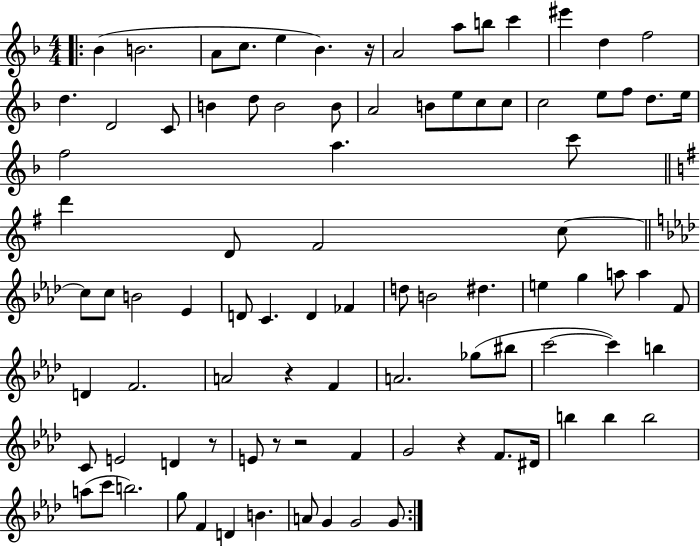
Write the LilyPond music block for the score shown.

{
  \clef treble
  \numericTimeSignature
  \time 4/4
  \key f \major
  \repeat volta 2 { \bar ".|:" bes'4( b'2. | a'8 c''8. e''4 bes'4.) r16 | a'2 a''8 b''8 c'''4 | eis'''4 d''4 f''2 | \break d''4. d'2 c'8 | b'4 d''8 b'2 b'8 | a'2 b'8 e''8 c''8 c''8 | c''2 e''8 f''8 d''8. e''16 | \break f''2 a''4. c'''8 | \bar "||" \break \key g \major d'''4 d'8 fis'2 c''8~ | \bar "||" \break \key f \minor c''8 c''8 b'2 ees'4 | d'8 c'4. d'4 fes'4 | d''8 b'2 dis''4. | e''4 g''4 a''8 a''4 f'8 | \break d'4 f'2. | a'2 r4 f'4 | a'2. ges''8( bis''8 | c'''2~ c'''4) b''4 | \break c'8 e'2 d'4 r8 | e'8 r8 r2 f'4 | g'2 r4 f'8. dis'16 | b''4 b''4 b''2 | \break a''8( c'''8 b''2.) | g''8 f'4 d'4 b'4. | a'8 g'4 g'2 g'8 | }
}